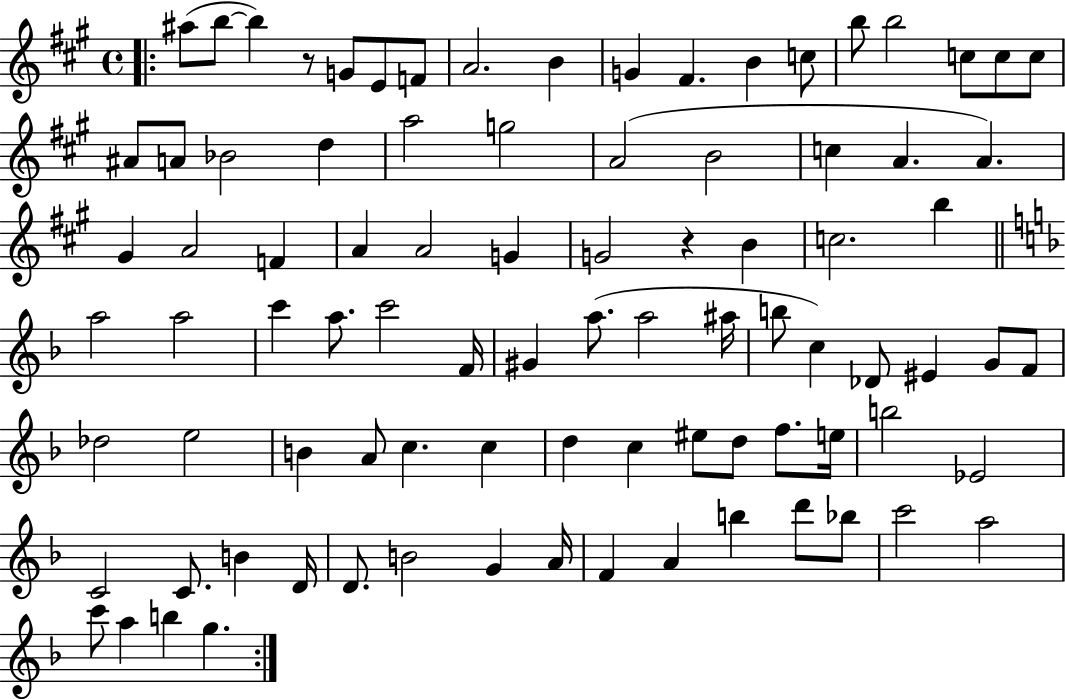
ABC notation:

X:1
T:
M:C
L:1/8
K:A
|: (^a b- b2) z =G E =F | A6 B2 | =G2 F3 B2 =c | b b4 =c =c =c |
^A =A _B4 d2 | a4 =g4 | (A4 B4 | =c2 A3 A3) |
G2 A4 =F2 | A2 A4 =G2 | =G4 z2 B2 | =c6 b2 ||
K:Dm
a4 a4 | c'2 a3/2 c'4 F/2 | ^G2 (a3/2 a4 ^a/2 | =b c2) _D ^E2 G F |
_d4 e4 | =B2 A c3 c2 | d2 c2 ^e d f3/2 =e/2 | =b4 _E4 |
C4 C3/2 =B2 D/2 | D3/2 =B4 G2 A/2 | F2 A2 =b2 d' _b | c'4 a4 |
c' a2 =b2 g3 :|